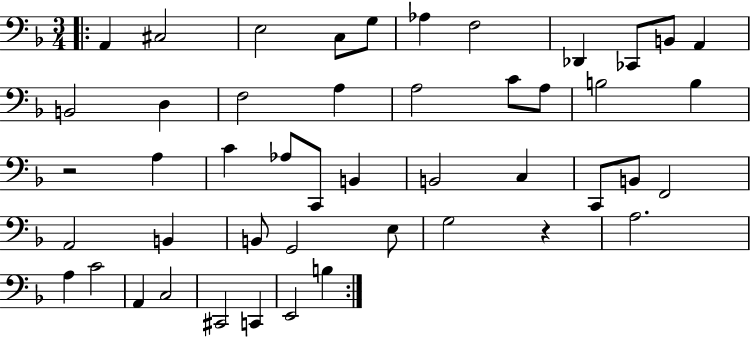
{
  \clef bass
  \numericTimeSignature
  \time 3/4
  \key f \major
  \repeat volta 2 { \bar ".|:" a,4 cis2 | e2 c8 g8 | aes4 f2 | des,4 ces,8 b,8 a,4 | \break b,2 d4 | f2 a4 | a2 c'8 a8 | b2 b4 | \break r2 a4 | c'4 aes8 c,8 b,4 | b,2 c4 | c,8 b,8 f,2 | \break a,2 b,4 | b,8 g,2 e8 | g2 r4 | a2. | \break a4 c'2 | a,4 c2 | cis,2 c,4 | e,2 b4 | \break }
}